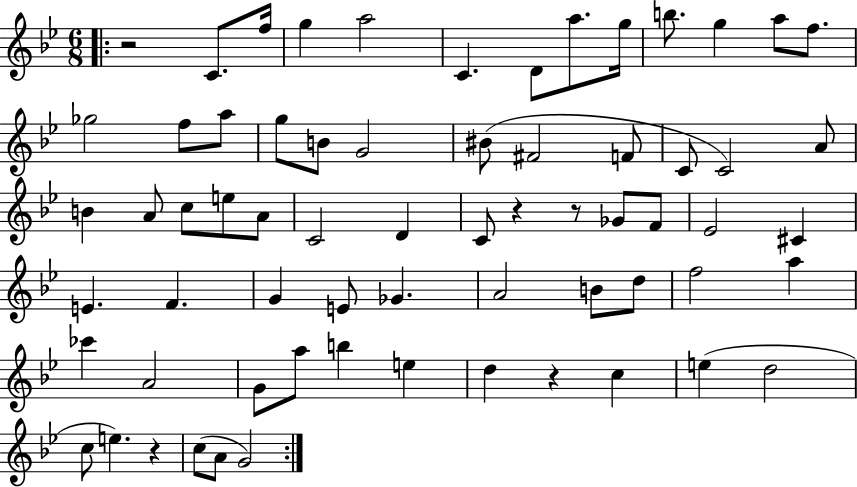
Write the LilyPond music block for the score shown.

{
  \clef treble
  \numericTimeSignature
  \time 6/8
  \key bes \major
  \repeat volta 2 { \bar ".|:" r2 c'8. f''16 | g''4 a''2 | c'4. d'8 a''8. g''16 | b''8. g''4 a''8 f''8. | \break ges''2 f''8 a''8 | g''8 b'8 g'2 | bis'8( fis'2 f'8 | c'8 c'2) a'8 | \break b'4 a'8 c''8 e''8 a'8 | c'2 d'4 | c'8 r4 r8 ges'8 f'8 | ees'2 cis'4 | \break e'4. f'4. | g'4 e'8 ges'4. | a'2 b'8 d''8 | f''2 a''4 | \break ces'''4 a'2 | g'8 a''8 b''4 e''4 | d''4 r4 c''4 | e''4( d''2 | \break c''8 e''4.) r4 | c''8( a'8 g'2) | }
}